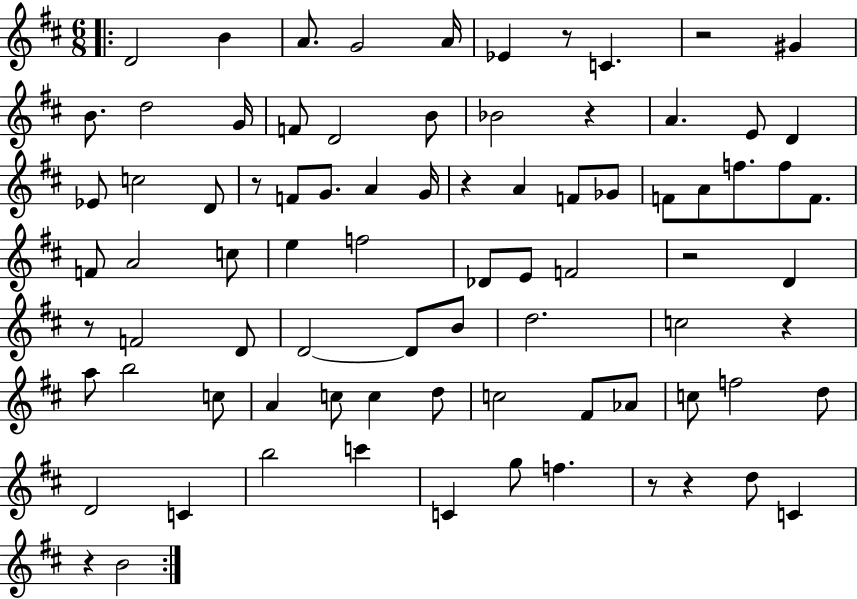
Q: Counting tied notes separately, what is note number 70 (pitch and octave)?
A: D5